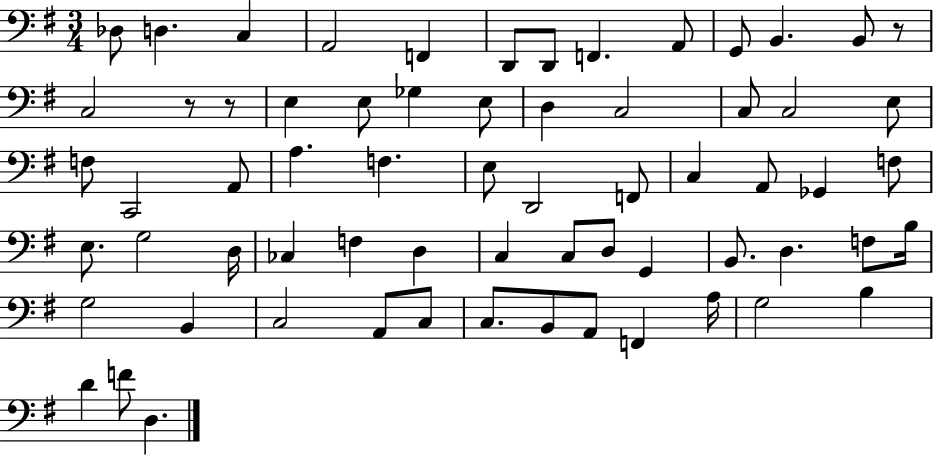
{
  \clef bass
  \numericTimeSignature
  \time 3/4
  \key g \major
  des8 d4. c4 | a,2 f,4 | d,8 d,8 f,4. a,8 | g,8 b,4. b,8 r8 | \break c2 r8 r8 | e4 e8 ges4 e8 | d4 c2 | c8 c2 e8 | \break f8 c,2 a,8 | a4. f4. | e8 d,2 f,8 | c4 a,8 ges,4 f8 | \break e8. g2 d16 | ces4 f4 d4 | c4 c8 d8 g,4 | b,8. d4. f8 b16 | \break g2 b,4 | c2 a,8 c8 | c8. b,8 a,8 f,4 a16 | g2 b4 | \break d'4 f'8 d4. | \bar "|."
}